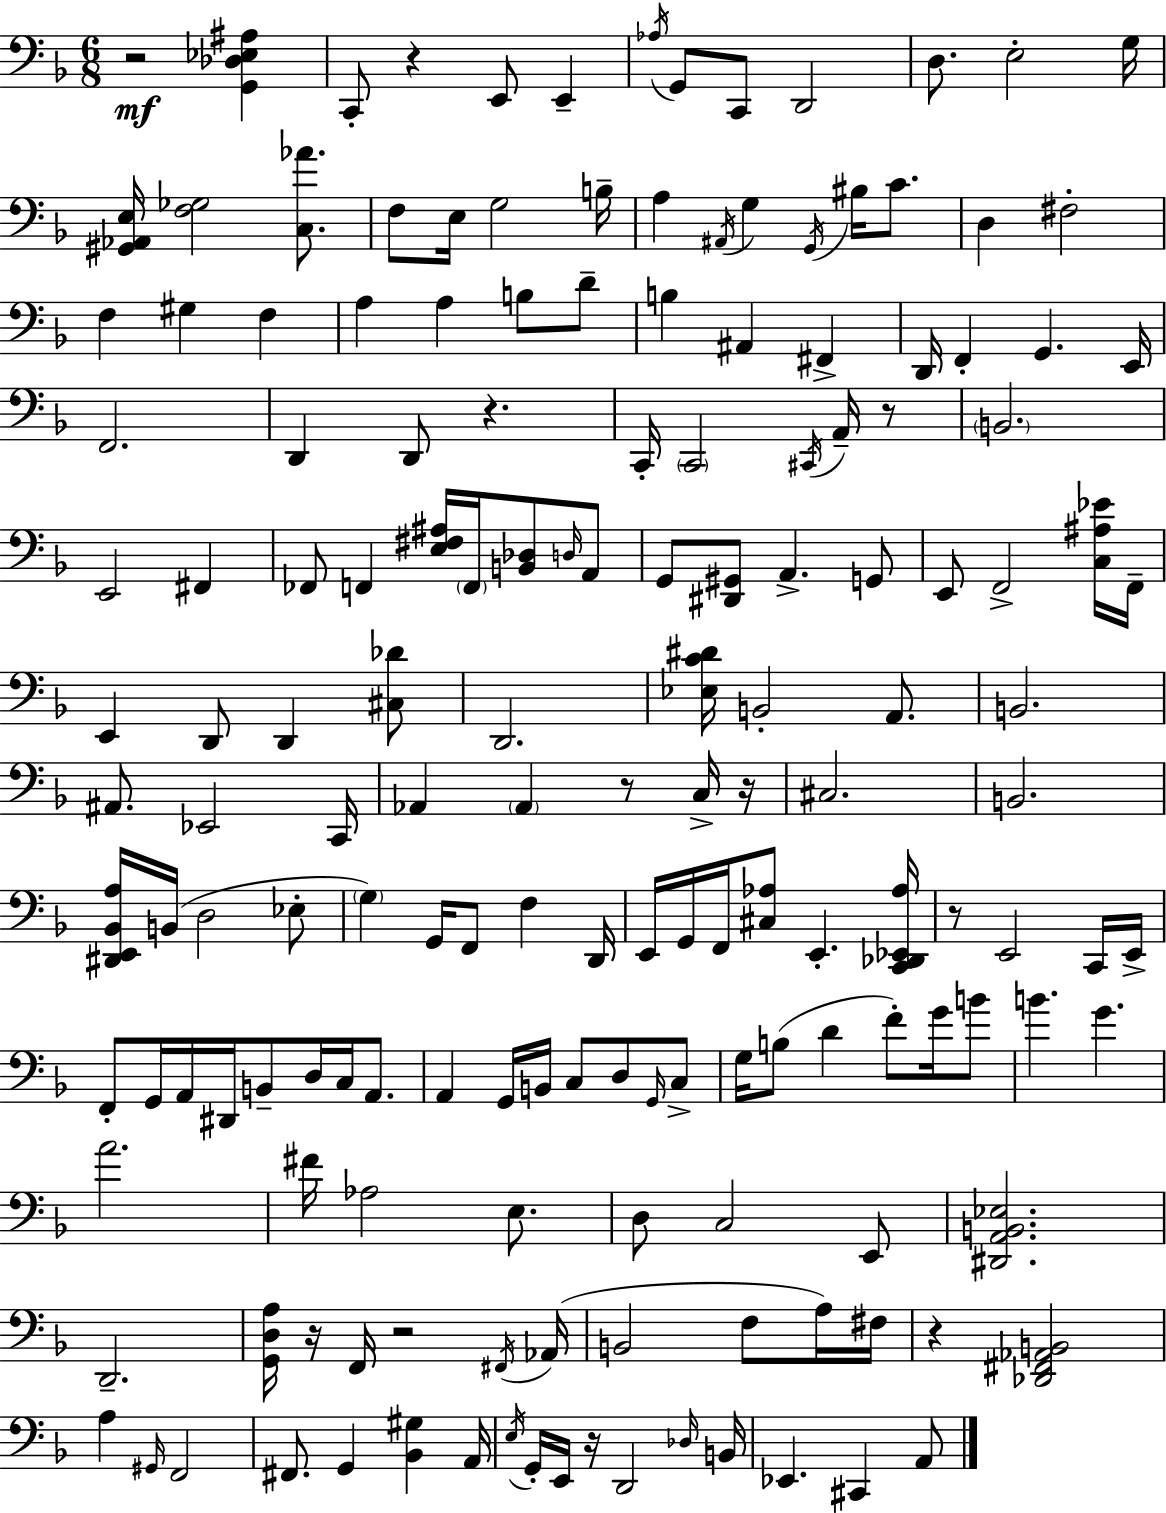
{
  \clef bass
  \numericTimeSignature
  \time 6/8
  \key d \minor
  r2\mf <g, des ees ais>4 | c,8-. r4 e,8 e,4-- | \acciaccatura { aes16 } g,8 c,8 d,2 | d8. e2-. g16 | \break <gis, aes, e>16 <f ges>2 <c aes'>8. | f8 e16 g2 b16-- | a4 \acciaccatura { ais,16 } g4 \acciaccatura { g,16 } bis16 c'8. | d4 fis2-. | \break f4 gis4 f4 | a4 a4 b8 d'8-- | b4 ais,4 fis,4-> | d,16 f,4-. g,4. e,16 | \break f,2. | d,4 d,8 r4. | c,16-. \parenthesize c,2 \acciaccatura { cis,16 } a,16-- r8 | \parenthesize b,2. | \break e,2 fis,4 | fes,8 f,4 <e fis ais>16 \parenthesize f,16 <b, des>8 \grace { d16 } a,8 | g,8 <dis, gis,>8 a,4.-> g,8 | e,8 f,2-> <c ais ees'>16 f,16-- | \break e,4 d,8 d,4 <cis des'>8 | d,2. | <ees c' dis'>16 b,2-. a,8. | b,2. | \break ais,8. ees,2 c,16 | aes,4 \parenthesize aes,4 r8 c16-> r16 | cis2. | b,2. | \break <dis, e, bes, a>16 b,16( d2 ees8-. | \parenthesize g4) g,16 f,8 f4 d,16 | e,16 g,16 f,16 <cis aes>8 e,4.-. <c, des, ees, aes>16 | r8 e,2 c,16 e,16-> | \break f,8-. g,16 a,16 dis,16 b,8-- d16 c16 a,8. | a,4 g,16 b,16 c8 d8 \grace { g,16 } c8-> | g16 b8( d'4 f'8-.) g'16 b'8 | b'4. g'4. | \break a'2. | fis'16 aes2 e8. | d8 c2 e,8 | <dis, a, b, ees>2. | \break d,2.-- | <g, d a>16 r16 f,16 r2 \acciaccatura { fis,16 }( aes,16 | b,2 f8 a16) fis16 | r4 <des, fis, aes, b,>2 | \break a4 \grace { gis,16 } f,2 | fis,8. g,4 <bes, gis>4 a,16 | \acciaccatura { e16 } g,16-. e,16 r16 d,2 \grace { des16 } b,16 | ees,4. cis,4 a,8 | \break \bar "|."
}